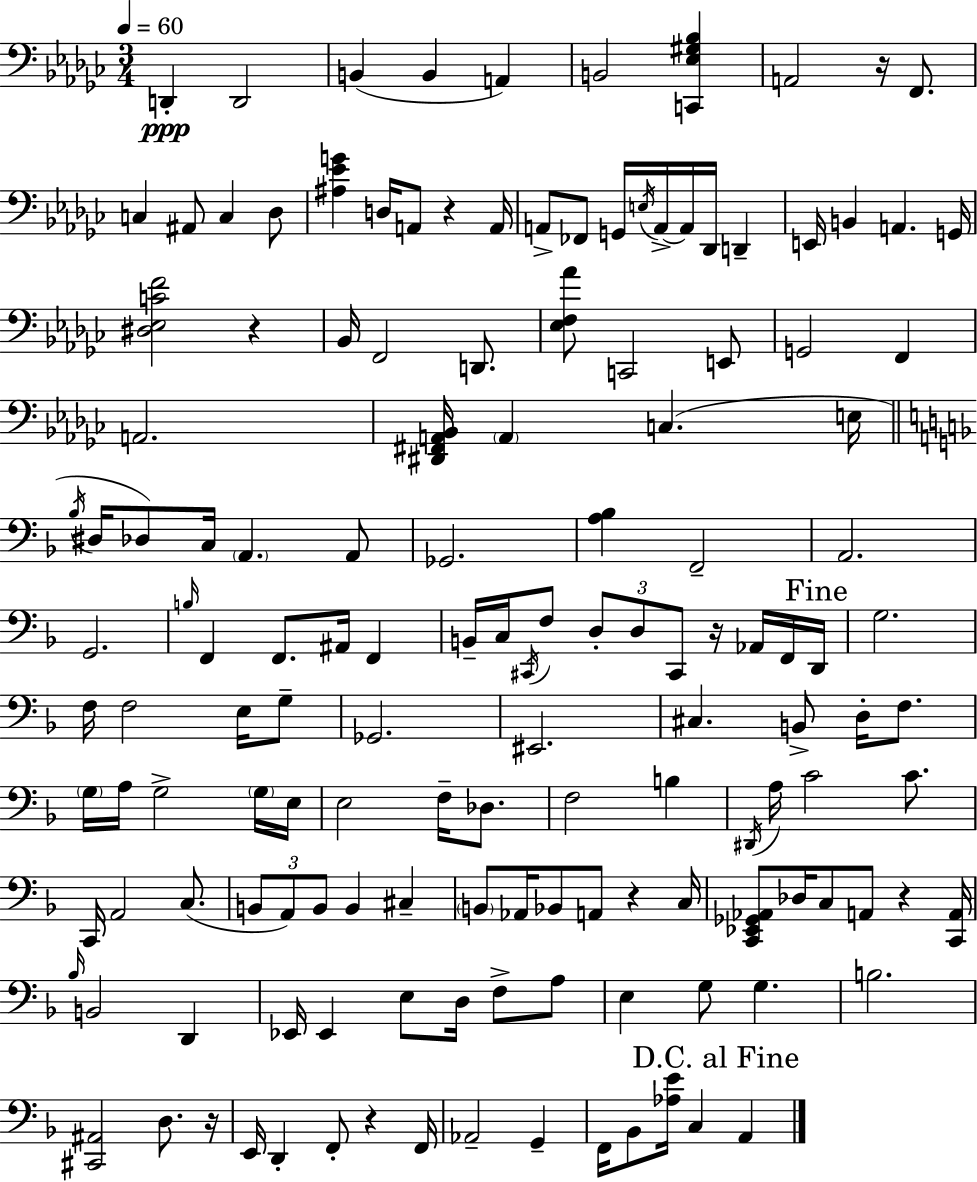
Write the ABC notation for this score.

X:1
T:
M:3/4
L:1/8
Q:1/4=60
K:Ebm clef=bass
!ppp!.=D,,2 =D,,4 | (=B,,2 =B,,2 =A,,2) | =B,,4 [=C,,E,^G,_B,]2 | =A,,4 z/2 F,,3/2 |
=C,2 ^A,, =C,2 D, | [^A,E=G]2 =D,/2 =A,, z2 =A,,/2 | !accent!=A,, _F,, =G,,/2 {/=E,/2} !accent!=A,,/2- =A,,/2 D,,/2 !tenuto!=D,,2 | =E,,/2 =B,,2 =A,,3 =G,,/2 |
[^D,E,=CF]4 z2 | B,,/2 F,,4 =D,,3/2 | [E,F,A] =C,,4 =E,, | =G,,4 F,,2 |
=A,,6 | [^D,,^F,,=A,,B,,]/2 =A,,2 (=C,3 =E,/2 ||
K:F clef=bass
{/B,/2} ^D,/2 _D,) C,/2 A,,3 A,, | _G,,6 | [A,B,]2 !tenuto!F,,4 | A,,6 |
G,,6 | {=B,/2} F,,2 F,,3/2 ^A,,/2 F,,2 | !tenuto!=B,,/2 C,/2 {/^C,,/2} F, (3.D, D, ^C,, z/2 _A,,/2 F,,/2 D,,/2 "^Fine"| G,6 |
F,/2 F,4 E,/2 !tenuto!G, | _G,,6 | ^E,,6 | ^C,3 !accent!=B,, .D,/2 F,3/2 |
G,/2 A,/2 !accent!G,4 G,/2 E,/2 | E,4 !tenuto!F,/2 _D,3/2 | F,4 =B,2 | {/^D,,/2} A,/2 C4 C3/2 |
C,,/2 A,,4 (C,3/2 | (3=B,, A,,) =B,, =B,,2 !tenuto!^C,2 | =B,, _A,,/2 _B,, =A,, z2 C,/2 | [C,,_E,,_G,,_A,,] _D,/2 C, =A,, z2 [C,,=A,,]/2 |
{B,/2} =B,,4 D,,2 | _E,,/2 _E,,2 =E, D,/2 !accent!F, A, | E,2 G, G,3 | =B,6 |
[^C,,^A,,]4 D,3/2 z/2 | E,,/2 .D,,2 .F,, z2 F,,/2 | !tenuto!_A,,4 !tenuto!G,,2 | F,,/2 B,, [_A,E]/2 C,2 =A,,2 "^D.C. al Fine"|]